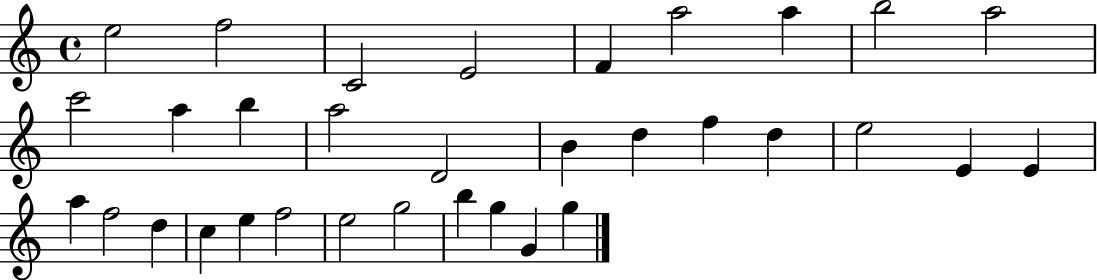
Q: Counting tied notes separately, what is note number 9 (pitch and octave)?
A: A5